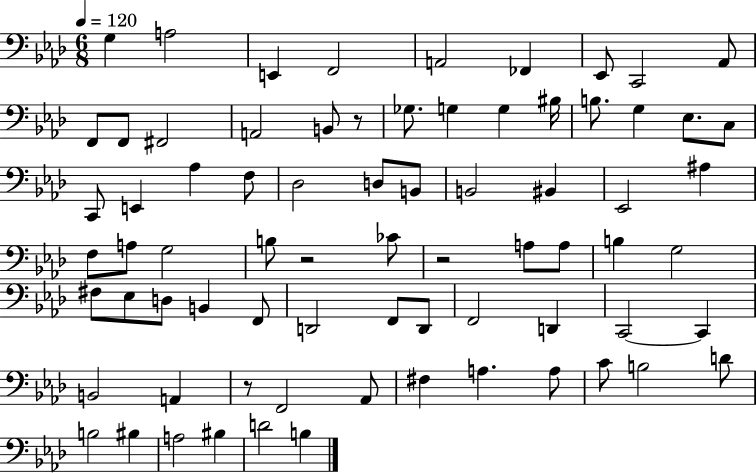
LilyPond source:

{
  \clef bass
  \numericTimeSignature
  \time 6/8
  \key aes \major
  \tempo 4 = 120
  g4 a2 | e,4 f,2 | a,2 fes,4 | ees,8 c,2 aes,8 | \break f,8 f,8 fis,2 | a,2 b,8 r8 | ges8. g4 g4 bis16 | b8. g4 ees8. c8 | \break c,8 e,4 aes4 f8 | des2 d8 b,8 | b,2 bis,4 | ees,2 ais4 | \break f8 a8 g2 | b8 r2 ces'8 | r2 a8 a8 | b4 g2 | \break fis8 ees8 d8 b,4 f,8 | d,2 f,8 d,8 | f,2 d,4 | c,2~ c,4 | \break b,2 a,4 | r8 f,2 aes,8 | fis4 a4. a8 | c'8 b2 d'8 | \break b2 bis4 | a2 bis4 | d'2 b4 | \bar "|."
}